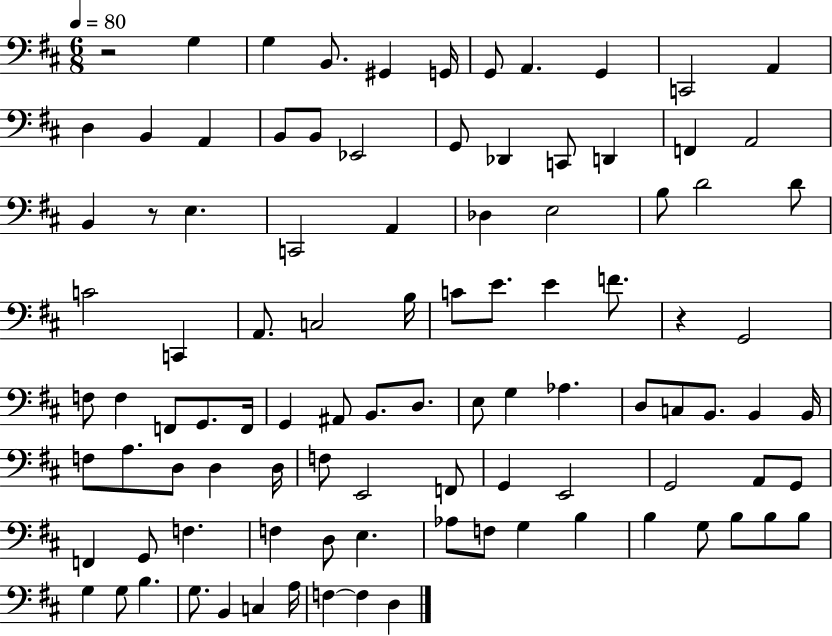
{
  \clef bass
  \numericTimeSignature
  \time 6/8
  \key d \major
  \tempo 4 = 80
  r2 g4 | g4 b,8. gis,4 g,16 | g,8 a,4. g,4 | c,2 a,4 | \break d4 b,4 a,4 | b,8 b,8 ees,2 | g,8 des,4 c,8 d,4 | f,4 a,2 | \break b,4 r8 e4. | c,2 a,4 | des4 e2 | b8 d'2 d'8 | \break c'2 c,4 | a,8. c2 b16 | c'8 e'8. e'4 f'8. | r4 g,2 | \break f8 f4 f,8 g,8. f,16 | g,4 ais,8 b,8. d8. | e8 g4 aes4. | d8 c8 b,8. b,4 b,16 | \break f8 a8. d8 d4 d16 | f8 e,2 f,8 | g,4 e,2 | g,2 a,8 g,8 | \break f,4 g,8 f4. | f4 d8 e4. | aes8 f8 g4 b4 | b4 g8 b8 b8 b8 | \break g4 g8 b4. | g8. b,4 c4 a16 | f4~ f4 d4 | \bar "|."
}